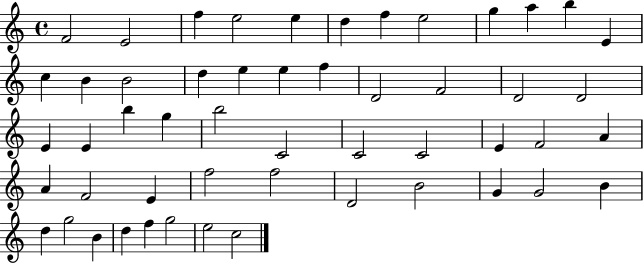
{
  \clef treble
  \time 4/4
  \defaultTimeSignature
  \key c \major
  f'2 e'2 | f''4 e''2 e''4 | d''4 f''4 e''2 | g''4 a''4 b''4 e'4 | \break c''4 b'4 b'2 | d''4 e''4 e''4 f''4 | d'2 f'2 | d'2 d'2 | \break e'4 e'4 b''4 g''4 | b''2 c'2 | c'2 c'2 | e'4 f'2 a'4 | \break a'4 f'2 e'4 | f''2 f''2 | d'2 b'2 | g'4 g'2 b'4 | \break d''4 g''2 b'4 | d''4 f''4 g''2 | e''2 c''2 | \bar "|."
}